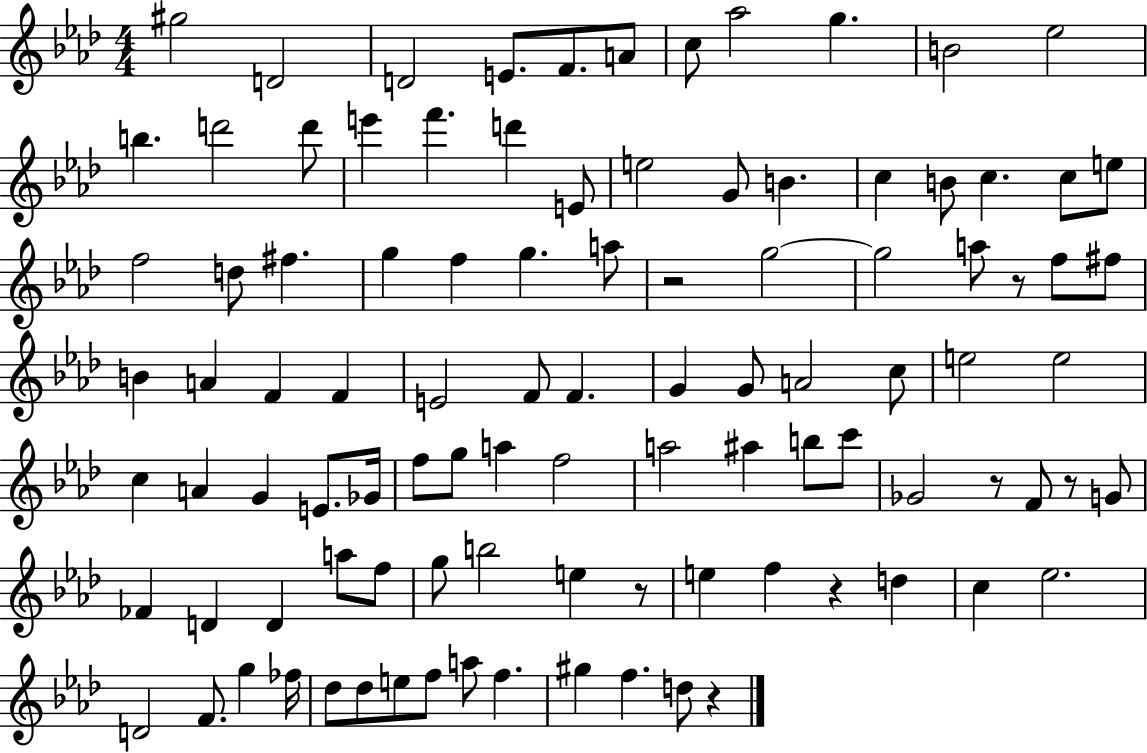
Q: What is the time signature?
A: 4/4